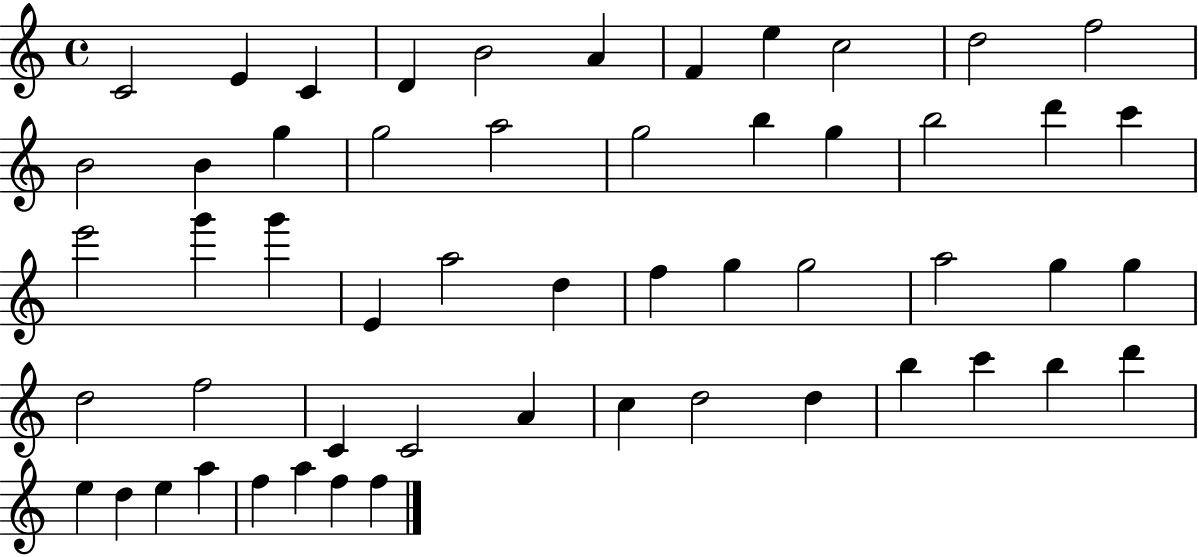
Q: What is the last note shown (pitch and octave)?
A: F5